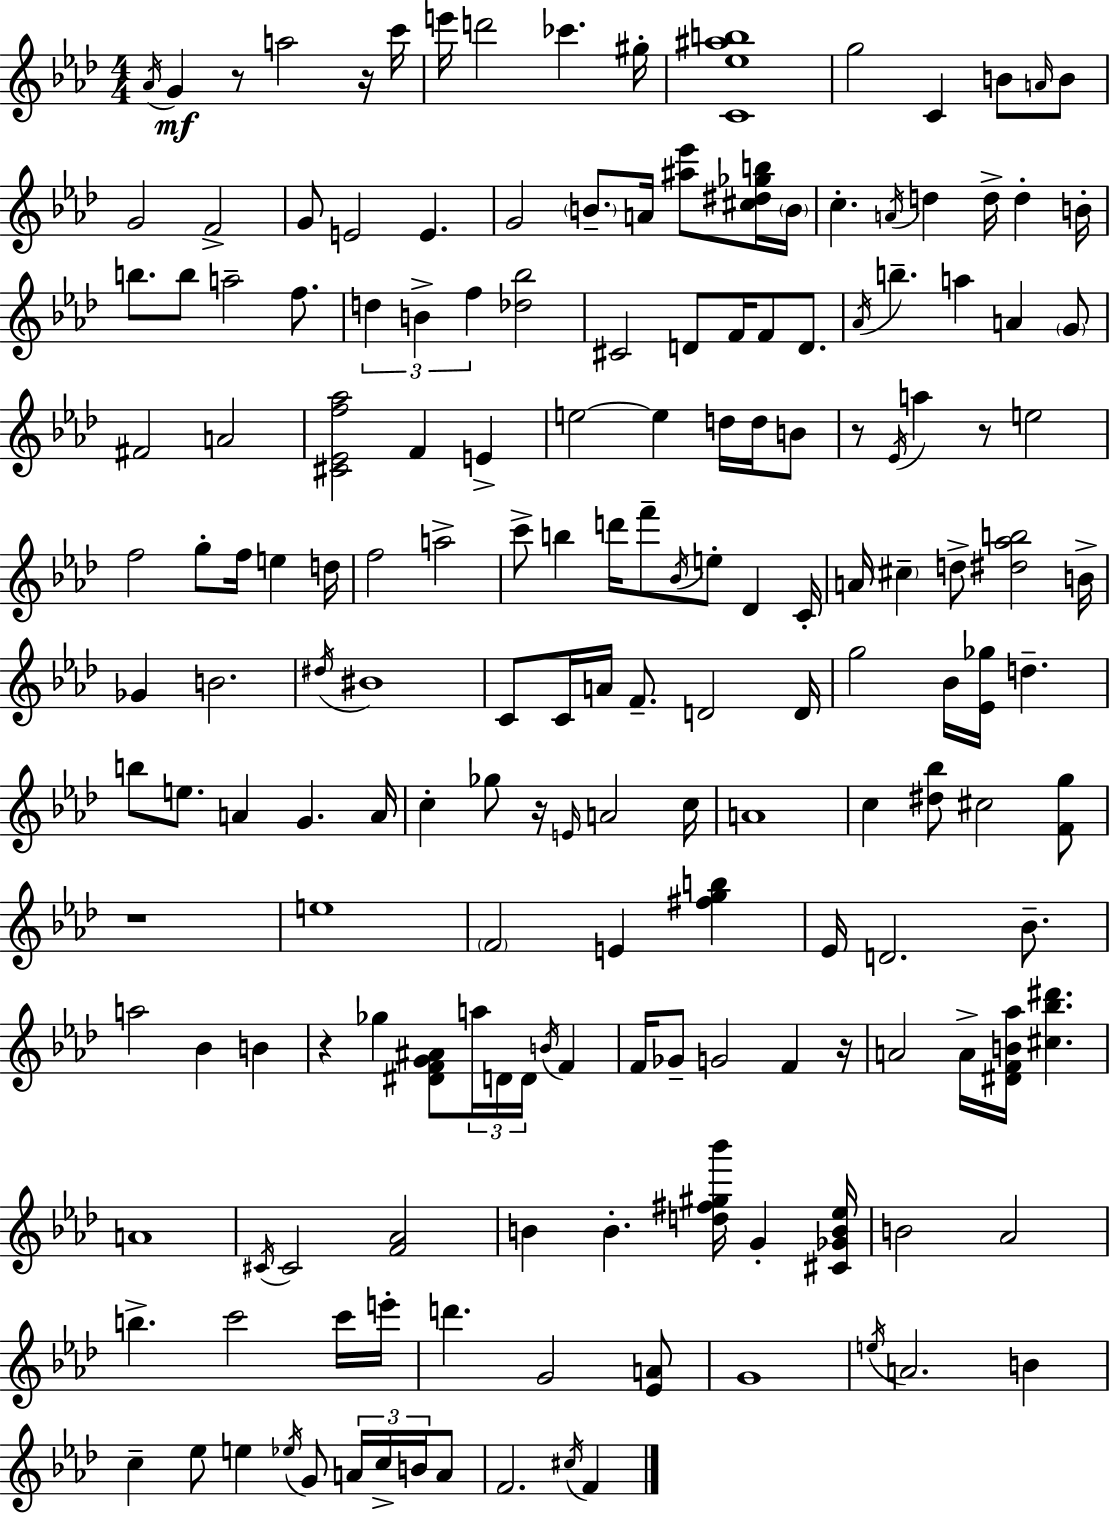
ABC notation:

X:1
T:
M:4/4
L:1/8
K:Ab
{/A/2} !mf!G2 z =a4 z/2 c'/2 | =e'/2 =d'4 _c'3 .^g/2 | [Ce^a=b]8 | g4 C2 =B {=A/2} =B |
G4 !accent!F4 | G =E4 =E3 | G4 !tenuto!=B3/2 =A/2 [^ae'] [^c^d_g=b]/2 =B/2 | .c3 {/=A/2} =d2 !accent!=d/2 .=d2 .=B/2 |
=b3/2 =b !tenuto!=a4 f3/2 | (3=d2 !accent!=B2 f2 [_d_b]4 | ^C4 =D F/2 F =D3/2 | {/A/2} !tenuto!=b3 =a2 =A2 G |
^F4 =A4 | [^CEfa]4 F2 !accent!=E2 | =e4- =e2 =d/2 =d/2 =B | z {/E/2} =a2 z =e4 |
f4 .g f/2 =e2 =d/2 | f4 !accent!=a4 | !accent!c' =b2 =d'/2 !tenuto!f' {/_B/2} .=e _D2 .C/2 | =A/2 !tenuto!^c2 !accent!=d [^d_a=b]4 !accent!=B/2 |
_G2 =B6 | {/^d/2} ^B8 | C C/2 =A/2 !tenuto!F3/2 =D4 =D/2 | g4 B/2 [E_g]/2 !tenuto!=d3 |
=b =e3/2 =A2 G3 =A/2 | .c2 _g z/2 {=E/2} =A4 c/2 | =A8 | c2 [^db] ^c4 [Fg] |
z8 | =e8 | F4 =E2 [^fg=b]2 | E/2 =D6 !tenuto!B3/2 |
=a4 B2 =B2 | z2 _g2 [^DF=G^A] (3=a/2 =D/2 =D/2 {/=B/2} F2 | F/2 !tenuto!_G =G4 F2 z/2 | =A4 !accent!=A/2 [^DF=B_a]/2 [^c_b^d']3 |
=A8 | {/^C/2} ^C4 [FA]4 | =B2 .=B3 [=d^f^g_b']/2 .=G2 [^C_G=Be]/2 | =B4 A4 |
!accent!=b3 c'4 c'/2 .=e'/2 | =d'3 G4 [E=A] | G8 | {/=e/2} =A6 =B2 |
!tenuto!c2 e =e2 {/_e/2} G (3=A/2 !accent!c/2 =B/2 =A | F6 {/^c/2} F2 |]